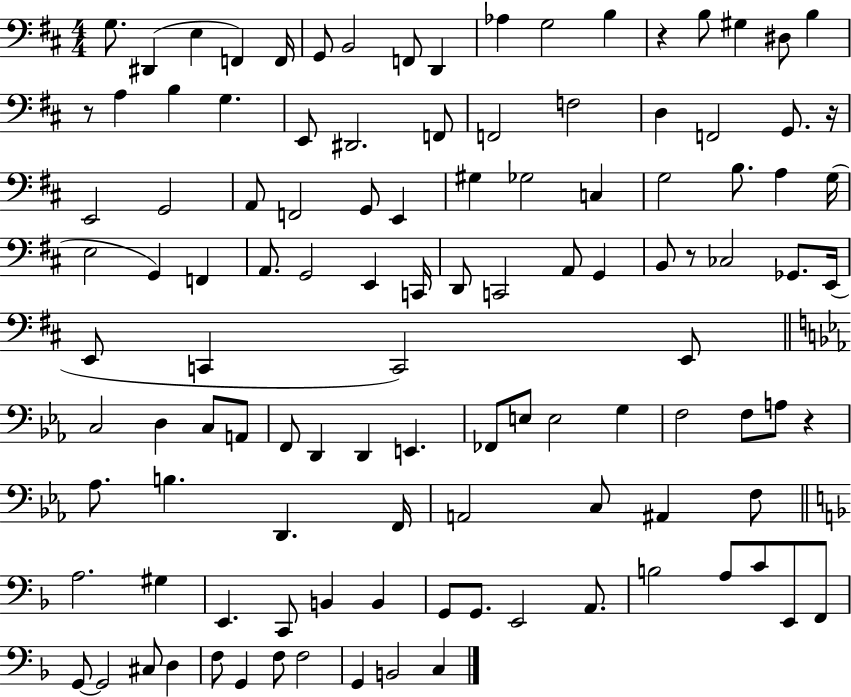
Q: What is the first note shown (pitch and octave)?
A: G3